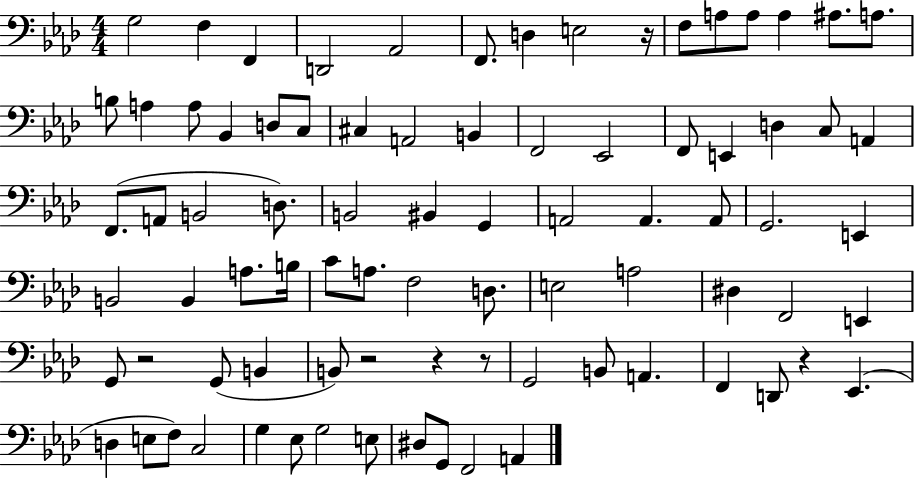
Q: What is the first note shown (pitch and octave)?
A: G3